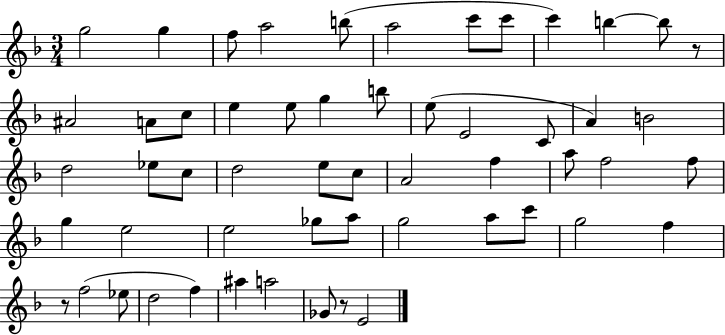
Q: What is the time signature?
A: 3/4